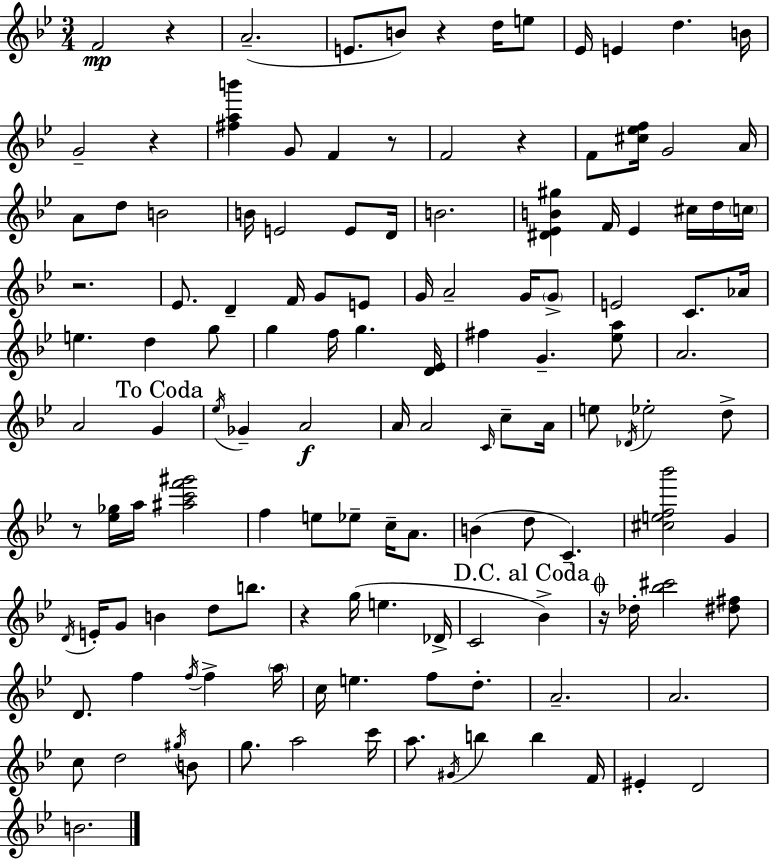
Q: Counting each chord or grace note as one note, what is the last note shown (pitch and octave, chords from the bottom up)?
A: B4